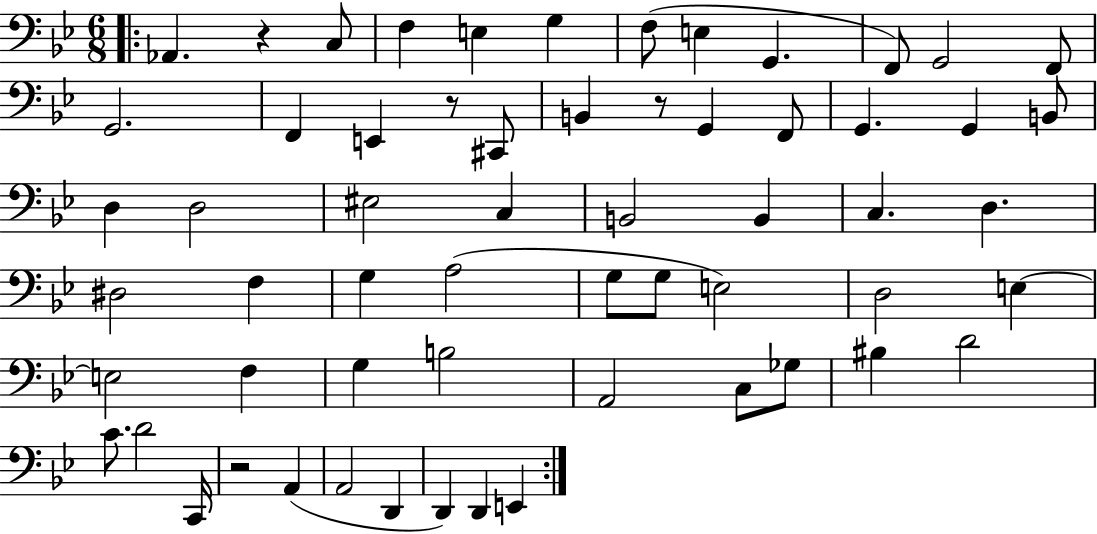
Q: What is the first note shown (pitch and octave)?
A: Ab2